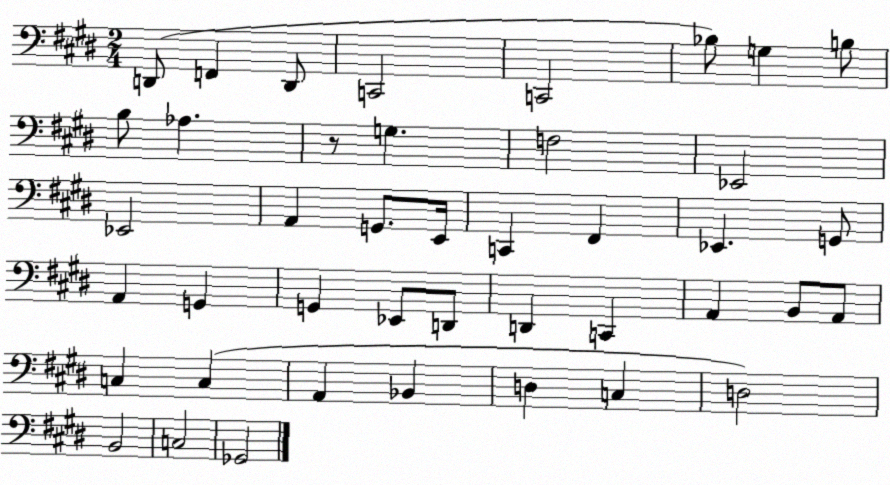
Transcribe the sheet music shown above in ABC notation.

X:1
T:
M:2/4
L:1/8
K:E clef=bass
(=D,, =F,,2 =D,, | =C,,4 | =C,,4 | _B,) =G,2 =B, |
B, _A,3 | z =G,3 | =F,4 | _E,,4 |
_E,,4 | A,,2 =G,,3/2 E,,/2 | =C,,2 F,,2 | _E,,3 =G,, |
A,,2 =G,,2 | =G,,2 _E,, =D,, | =D,,2 =C,,2 | A,,2 B,, A,, |
=C,2 (=C,2 | A,,2 _B,,2 | =D,2 =C,2 | =D,4) |
B,,4 | =C,4 | _G,,4 |]